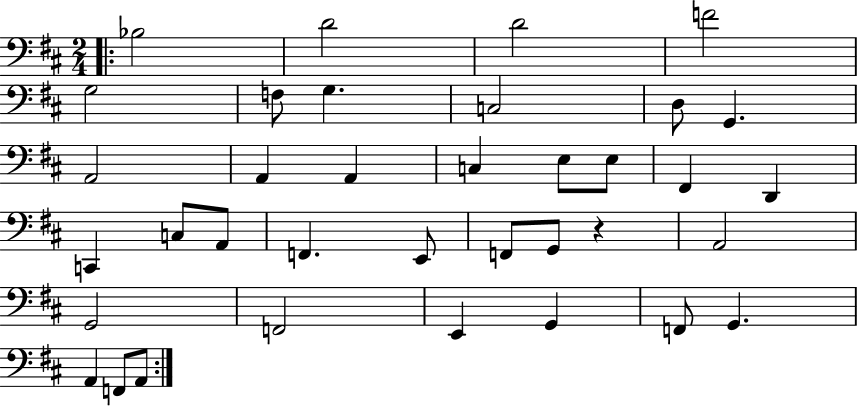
{
  \clef bass
  \numericTimeSignature
  \time 2/4
  \key d \major
  \repeat volta 2 { \bar ".|:" bes2 | d'2 | d'2 | f'2 | \break g2 | f8 g4. | c2 | d8 g,4. | \break a,2 | a,4 a,4 | c4 e8 e8 | fis,4 d,4 | \break c,4 c8 a,8 | f,4. e,8 | f,8 g,8 r4 | a,2 | \break g,2 | f,2 | e,4 g,4 | f,8 g,4. | \break a,4 f,8 a,8 | }
}